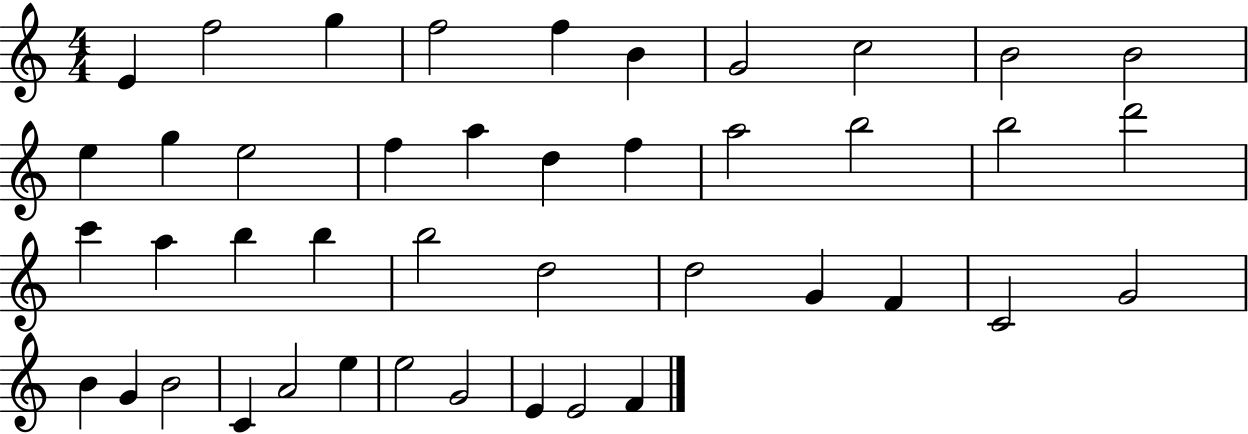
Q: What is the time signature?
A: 4/4